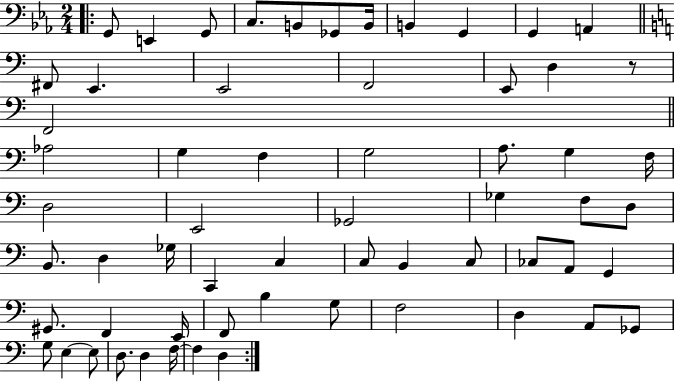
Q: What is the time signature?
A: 2/4